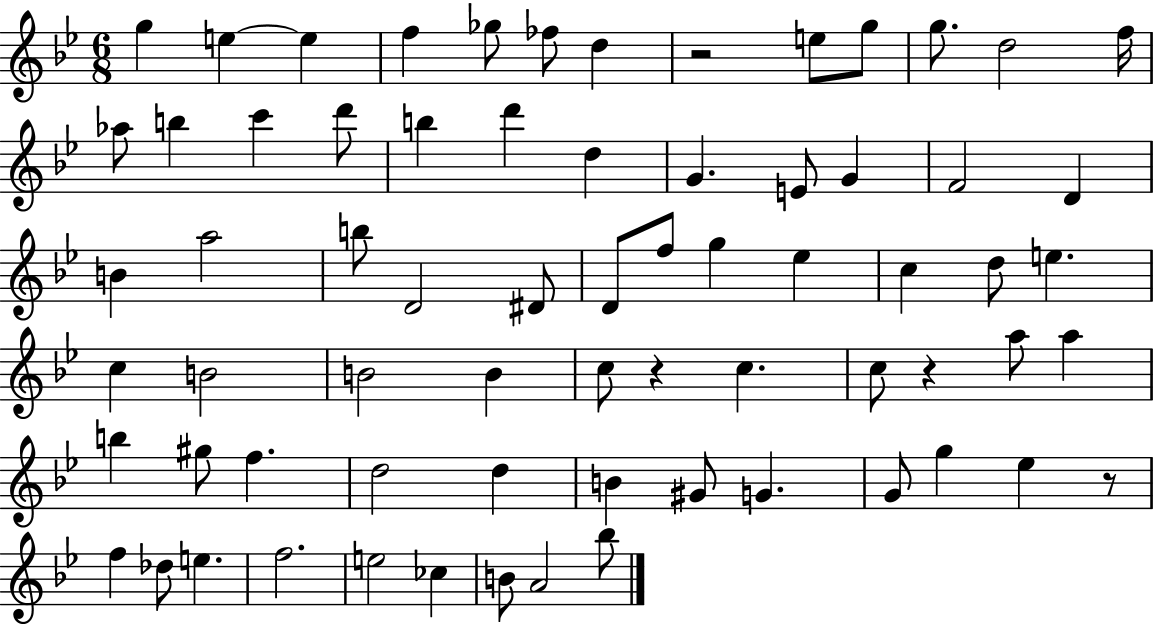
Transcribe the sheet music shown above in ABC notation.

X:1
T:
M:6/8
L:1/8
K:Bb
g2 =e2- =e2 | f2 _g _f d2 | z4 =e g | g3/2 d4 f/2 |
_a =b2 c'2 d' | =b2 d'2 d2 | G3 =E G2 | F4 D2 |
=B2 a4 | =b D4 ^D | D f g2 e2 | c2 d =e3 |
c2 =B4 | =B4 =B2 | c z2 c3 | c z2 a a2 |
=b2 ^g f3 | d4 d2 | =B2 ^G =G3 | G g2 e2 z |
f2 _d =e3 | f6 | =e4 _c2 | =B A4 _b |]